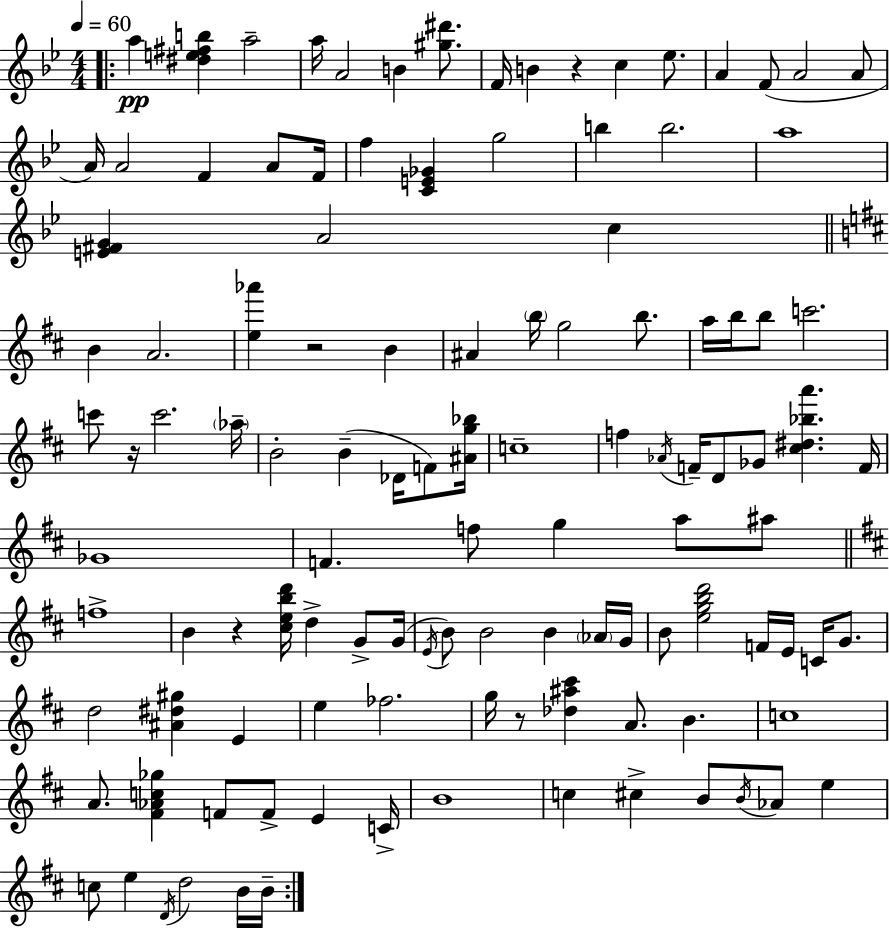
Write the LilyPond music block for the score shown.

{
  \clef treble
  \numericTimeSignature
  \time 4/4
  \key g \minor
  \tempo 4 = 60
  \repeat volta 2 { \bar ".|:" a''4\pp <dis'' e'' fis'' b''>4 a''2-- | a''16 a'2 b'4 <gis'' dis'''>8. | f'16 b'4 r4 c''4 ees''8. | a'4 f'8( a'2 a'8 | \break a'16) a'2 f'4 a'8 f'16 | f''4 <c' e' ges'>4 g''2 | b''4 b''2. | a''1 | \break <e' fis' g'>4 a'2 c''4 | \bar "||" \break \key d \major b'4 a'2. | <e'' aes'''>4 r2 b'4 | ais'4 \parenthesize b''16 g''2 b''8. | a''16 b''16 b''8 c'''2. | \break c'''8 r16 c'''2. \parenthesize aes''16-- | b'2-. b'4--( des'16 f'8) <ais' g'' bes''>16 | c''1-- | f''4 \acciaccatura { aes'16 } f'16-- d'8 ges'8 <cis'' dis'' bes'' a'''>4. f'16 | \break ges'1 | f'4. f''8 g''4 a''8 ais''8 | \bar "||" \break \key d \major f''1-> | b'4 r4 <cis'' e'' b'' d'''>16 d''4-> g'8-> g'16( | \acciaccatura { e'16 } b'8) b'2 b'4 \parenthesize aes'16 g'16 | b'8 <e'' g'' b'' d'''>2 f'16 e'16 c'16 g'8. | \break d''2 <ais' dis'' gis''>4 e'4 | e''4 fes''2. | g''16 r8 <des'' ais'' cis'''>4 a'8. b'4. | c''1 | \break a'8. <fis' aes' c'' ges''>4 f'8 f'8-> e'4 c'16-> | b'1 | c''4 cis''4-> b'8 \acciaccatura { b'16 } aes'8 e''4 | c''8 e''4 \acciaccatura { d'16 } d''2 b'16 b'16-- | \break }
}